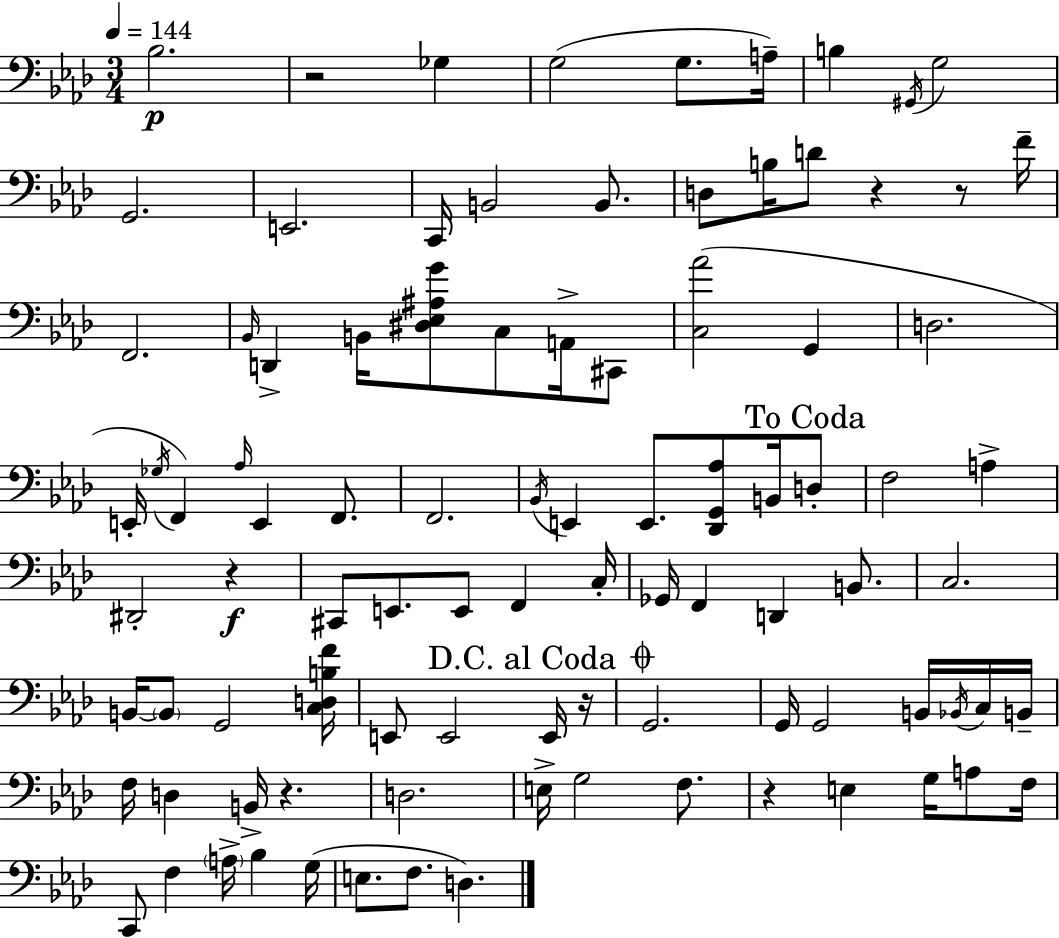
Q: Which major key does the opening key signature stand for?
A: Ab major